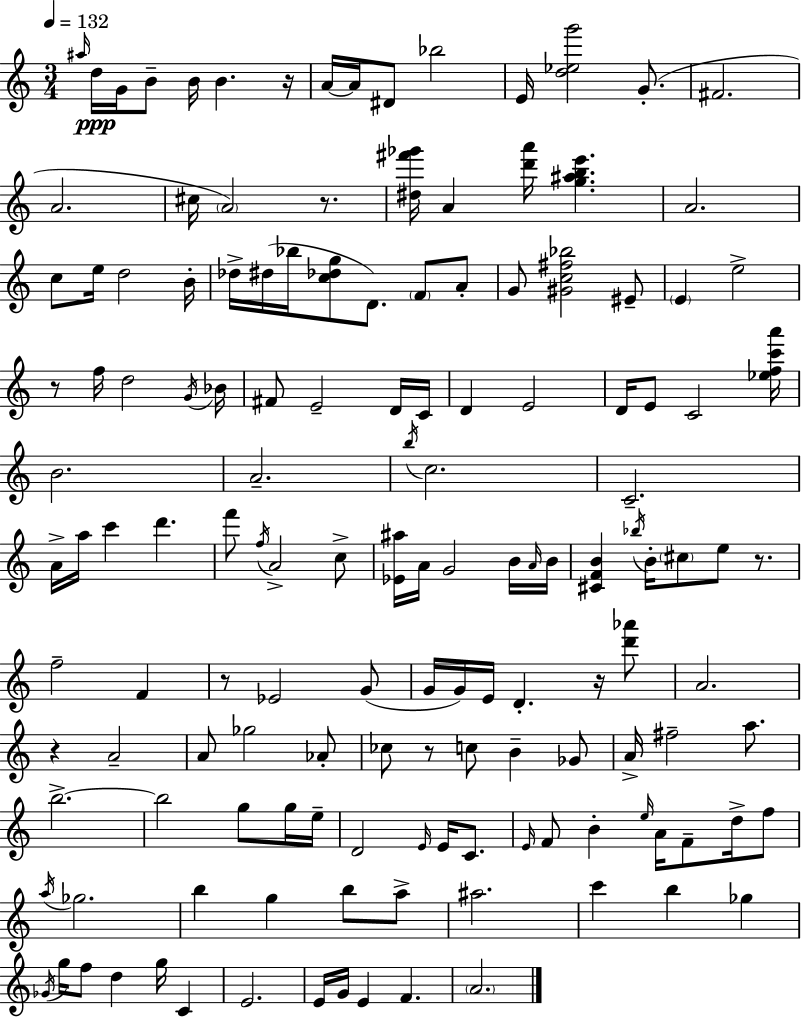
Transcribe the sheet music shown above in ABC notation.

X:1
T:
M:3/4
L:1/8
Q:1/4=132
K:Am
{^a/2} !ppp!d/2 G/2 !tenuto!B B/2 B3 z/2 | A/2- A/2 ^D _b4 | E/2 [d_eg']4 (.G3/2 | ^F6 |
A6 | ^c/2 A4) z3/2 | [^d^f'_g']/2 A2 [=d'a']/2 [=g^abe']3 | A6 |
c e/2 d4 .B/2 | !accent!_d/2 (^d/2 _b/2 [c_dg] =D3/2) F .A | G [^Gc^f_b]4 !tenuto!^E | E2 !accent!e4 |
z f/2 d4 {/G/2} _B/2 | ^F !tenuto!E4 D/2 C/2 | D2 E4 | D/2 E C4 [_efc'a']/2 |
B6 | !tenuto!A6 | {/b/2} c6 | !tenuto!C6 |
!accent!A/2 a/2 c'2 d'3 | f' {/f/2} !accent!A4 !accent!c | [_E^a]/2 =A/2 G4 B/2 {=A/2} B/2 | [^CFB]2 {/_b/2} .=B/2 ^c e z3/2 |
!tenuto!f4 F2 | z _E4 (G | G/2 G/2) E/2 .D3 z/2 [d'_a'] | A6 |
z2 !tenuto!A4 | A _g4 ._A | _c z =c !tenuto!B2 _G | !accent!A/2 !tenuto!^f4 a3/2 |
!accent!b6- | b4 g g/2 !tenuto!e/2 | D4 {E/2} E/2 C3/2 | {E/2} F .B2 {e/2} A/2 !tenuto!F !accent!d/2 f |
{/a/2} _g6 | b2 g2 b !accent!a | ^a6 | c'2 b2 _g2 |
{/_G/2} =g/2 f d2 =g/2 C2 | E6 | E/2 G/2 E2 F3 | A6 |]